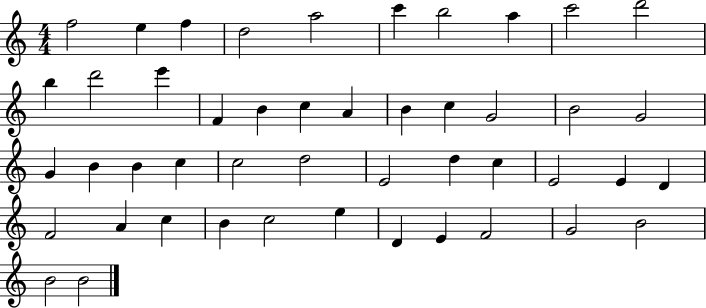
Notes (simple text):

F5/h E5/q F5/q D5/h A5/h C6/q B5/h A5/q C6/h D6/h B5/q D6/h E6/q F4/q B4/q C5/q A4/q B4/q C5/q G4/h B4/h G4/h G4/q B4/q B4/q C5/q C5/h D5/h E4/h D5/q C5/q E4/h E4/q D4/q F4/h A4/q C5/q B4/q C5/h E5/q D4/q E4/q F4/h G4/h B4/h B4/h B4/h